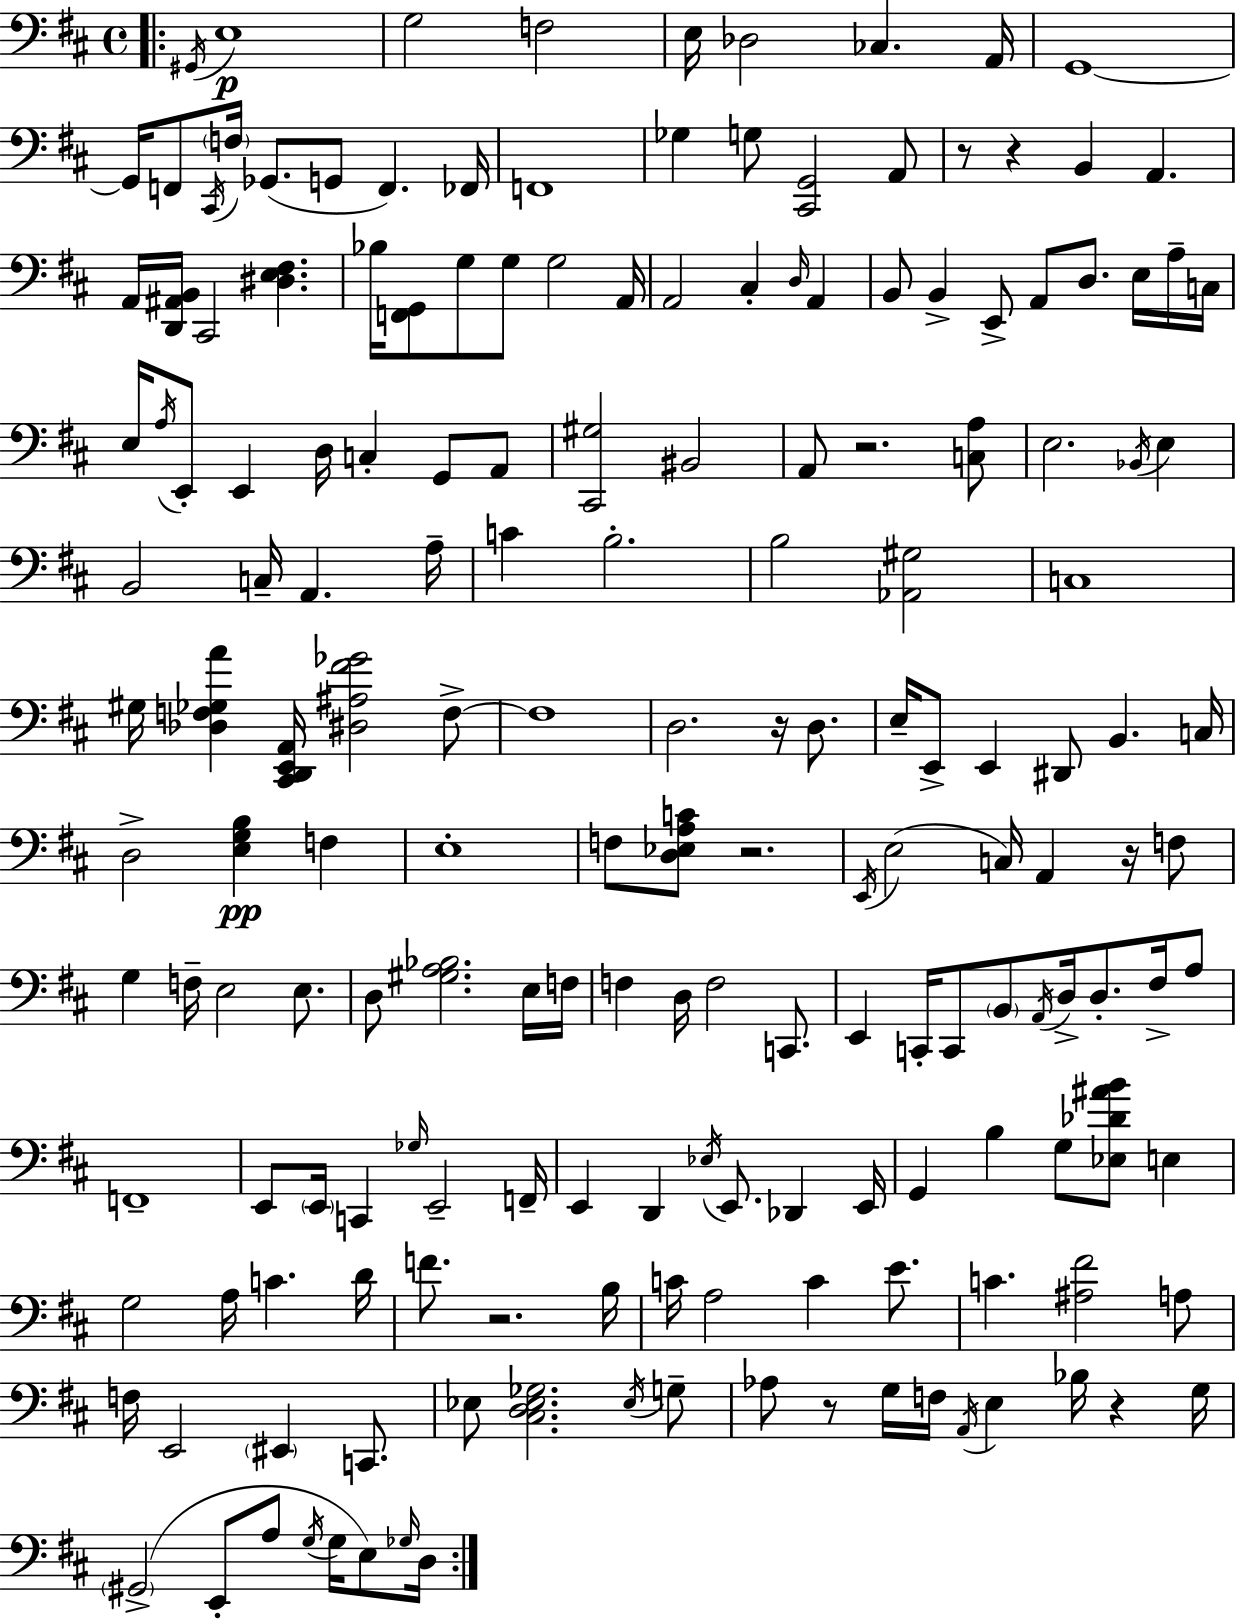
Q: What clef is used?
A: bass